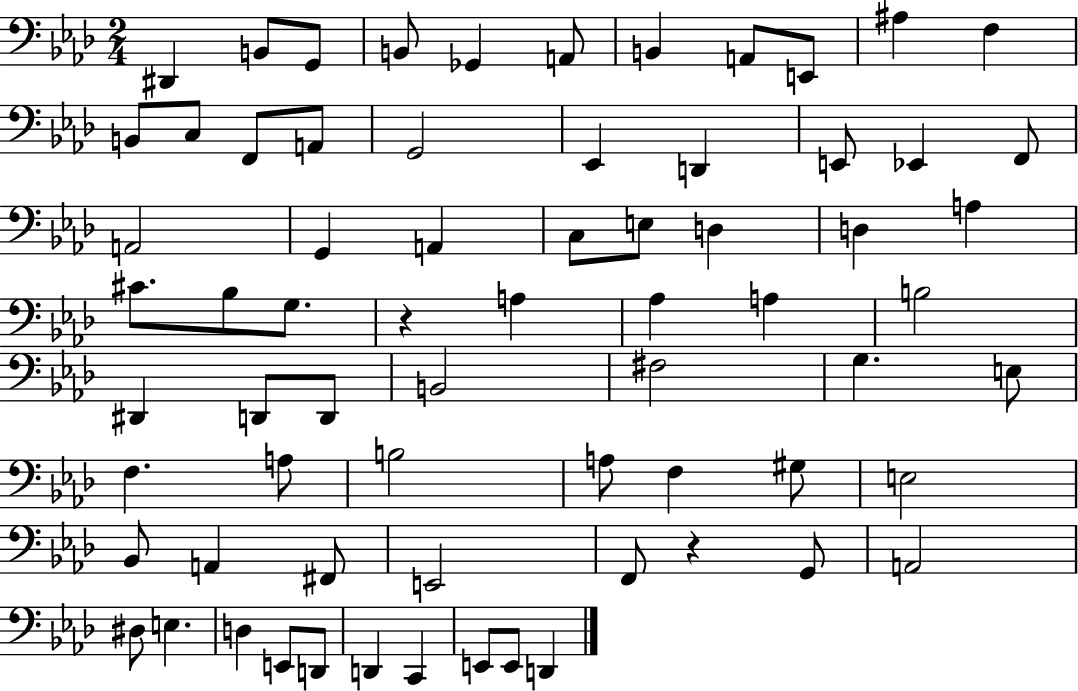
D#2/q B2/e G2/e B2/e Gb2/q A2/e B2/q A2/e E2/e A#3/q F3/q B2/e C3/e F2/e A2/e G2/h Eb2/q D2/q E2/e Eb2/q F2/e A2/h G2/q A2/q C3/e E3/e D3/q D3/q A3/q C#4/e. Bb3/e G3/e. R/q A3/q Ab3/q A3/q B3/h D#2/q D2/e D2/e B2/h F#3/h G3/q. E3/e F3/q. A3/e B3/h A3/e F3/q G#3/e E3/h Bb2/e A2/q F#2/e E2/h F2/e R/q G2/e A2/h D#3/e E3/q. D3/q E2/e D2/e D2/q C2/q E2/e E2/e D2/q